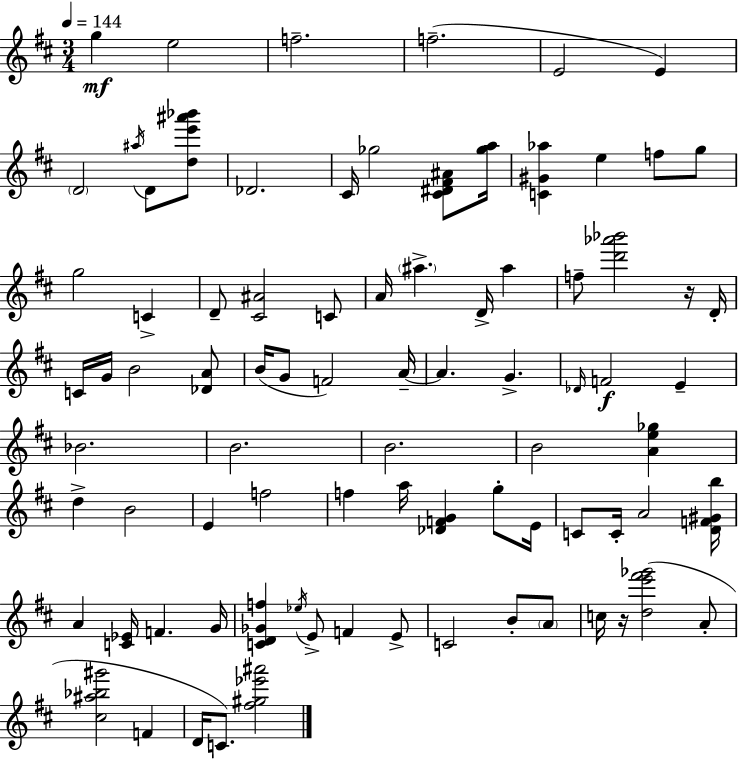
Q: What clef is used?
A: treble